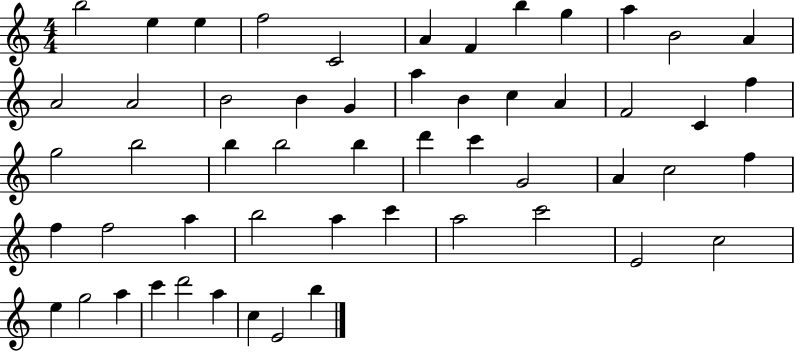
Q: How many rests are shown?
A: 0